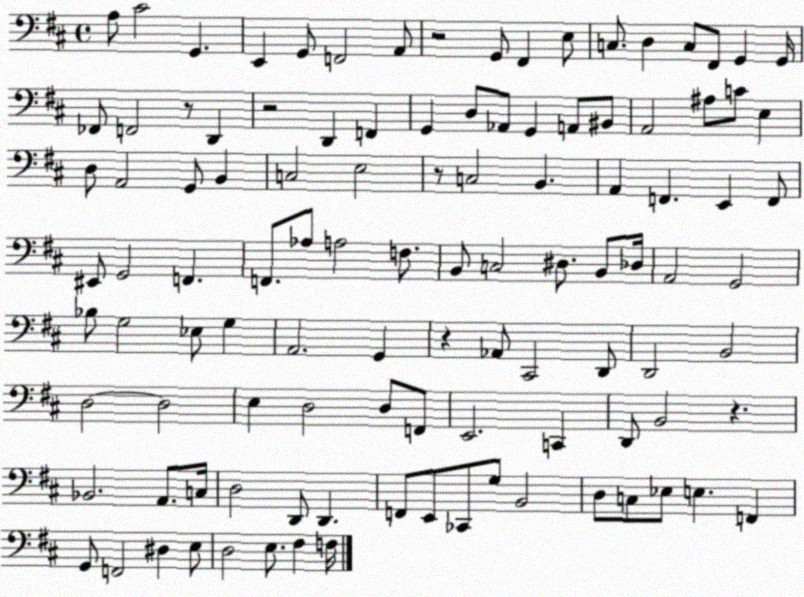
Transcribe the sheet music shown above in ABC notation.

X:1
T:
M:C
L:1/8
K:D clef=bass
A, C4 G,,3 | E,,2 G,, =F,,4 A,, | z4 G,, F,,2 E, | =C,3/2 D,2 =C, F,, G,,2 G,,/2 |
_F,, =F,,4 z D,,2 | z4 D,,2 =F,,2 | G,,2 D, _A,, G,,2 =A,, ^B,, | A,,4 ^A, =C E,2 |
D, A,,4 G,, B,,2 | =C,4 E,4 | z =C,4 B,,3 | A,,2 =F,,3 E,,2 =F,, |
^E,, G,,4 =F,,3 | =F,,3/2 _A, =A,4 =F,3/2 | B,, =C,4 ^D,3/2 B,, _D,/2 | A,,4 G,,4 |
_B, G,4 _E, G,2 | A,,6 G,,2 | z2 _A,, C,,4 D,, | D,,4 B,,4 |
D,4- D,4 | E,2 D,4 D, =F,, | E,,6 =C,,2 | D,, B,,4 z3 |
_B,,6 A,,3/2 =C,/2 | D,4 D,, D,,3 | =F,, E,, _C,, G, B,,4 | D, =C, _E, =E,3 =F,,2 |
G,, =F,,4 ^D,2 E, | D,4 E,3/2 F,2 =F,/2 |]